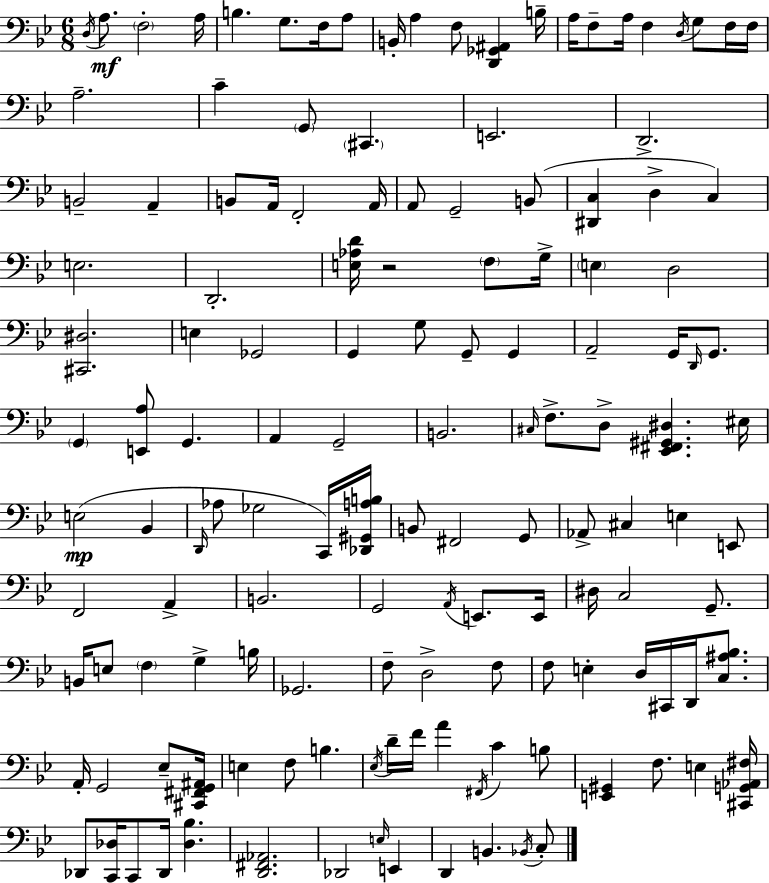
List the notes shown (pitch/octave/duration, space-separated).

{D3/s} A3/e. F3/h A3/s B3/q. G3/e. F3/s A3/e B2/s A3/q F3/e [D2,Gb2,A#2]/q B3/s A3/s F3/e A3/s F3/q {D3/s} G3/e F3/s F3/s A3/h. C4/q G2/e C#2/q. E2/h. D2/h. B2/h A2/q B2/e A2/s F2/h A2/s A2/e G2/h B2/e [D#2,C3]/q D3/q C3/q E3/h. D2/h. [E3,Ab3,D4]/s R/h F3/e G3/s E3/q D3/h [C#2,D#3]/h. E3/q Gb2/h G2/q G3/e G2/e G2/q A2/h G2/s {D2/s} G2/e. G2/q [E2,A3]/e G2/q. A2/q G2/h B2/h. {C#3/s} F3/e. D3/e [Eb2,F#2,G#2,D#3]/q. E#3/s E3/h Bb2/q {D2/s} Ab3/e Gb3/h C2/s [Db2,G#2,A3,B3]/s B2/e F#2/h G2/e Ab2/e C#3/q E3/q E2/e F2/h A2/q B2/h. G2/h {A2/s} E2/e. E2/s D#3/s C3/h G2/e. B2/s E3/e F3/q G3/q B3/s Gb2/h. F3/e D3/h F3/e F3/e E3/q D3/s C#2/s D2/s [C3,A#3,Bb3]/e. A2/s G2/h Eb3/e [C#2,F#2,G2,A#2]/s E3/q F3/e B3/q. {Eb3/s} D4/s F4/s A4/q {F#2/s} C4/q B3/e [E2,G#2]/q F3/e. E3/q [C#2,G2,Ab2,F#3]/s Db2/e [C2,Db3]/s C2/e Db2/s [Db3,Bb3]/q. [D2,F#2,Ab2]/h. Db2/h {E3/s} E2/q D2/q B2/q. {Bb2/s} C3/e